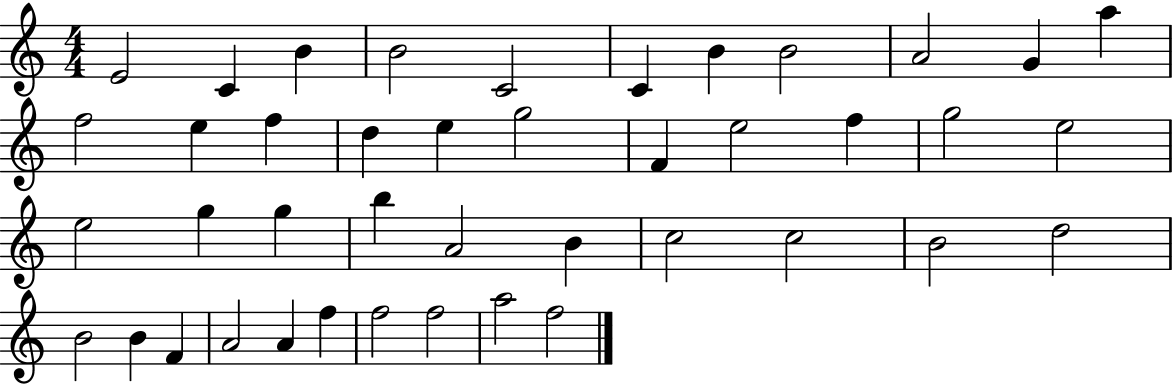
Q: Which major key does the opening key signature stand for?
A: C major